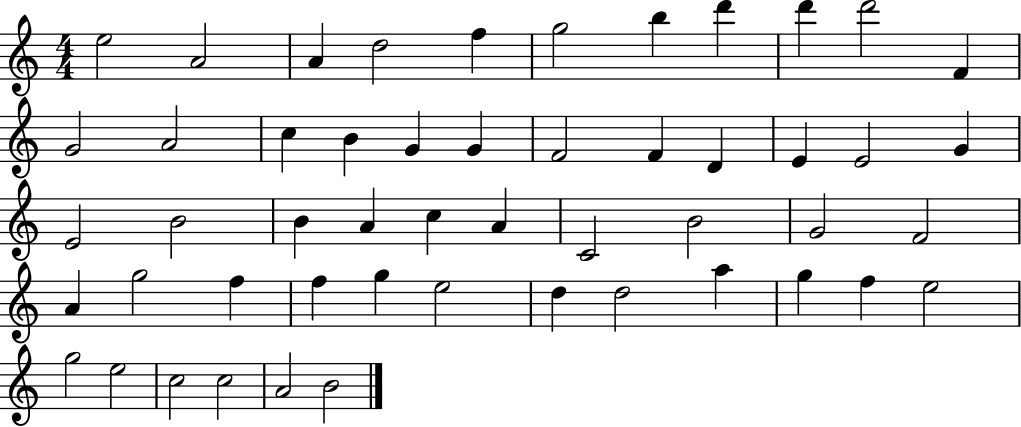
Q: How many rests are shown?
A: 0